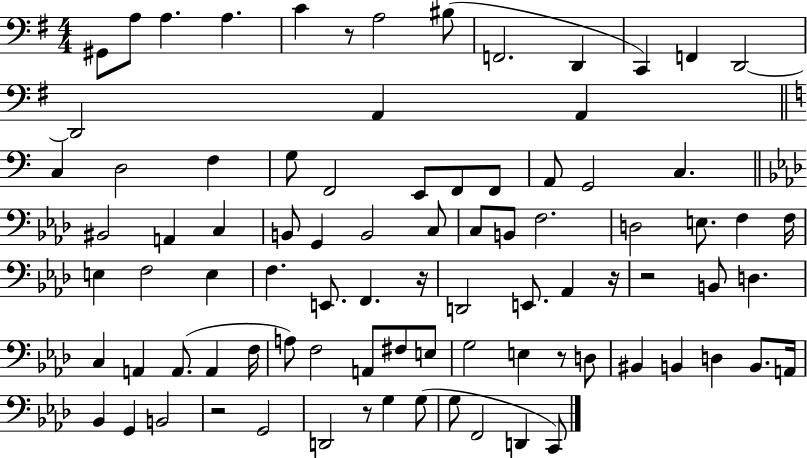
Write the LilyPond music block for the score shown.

{
  \clef bass
  \numericTimeSignature
  \time 4/4
  \key g \major
  gis,8 a8 a4. a4. | c'4 r8 a2 bis8( | f,2. d,4 | c,4) f,4 d,2~ | \break d,2 a,4 a,4 | \bar "||" \break \key c \major c4 d2 f4 | g8 f,2 e,8 f,8 f,8 | a,8 g,2 c4. | \bar "||" \break \key aes \major bis,2 a,4 c4 | b,8 g,4 b,2 c8 | c8 b,8 f2. | d2 e8. f4 f16 | \break e4 f2 e4 | f4. e,8. f,4. r16 | d,2 e,8. aes,4 r16 | r2 b,8 d4. | \break c4 a,4 a,8.( a,4 f16 | a8) f2 a,8 fis8 e8 | g2 e4 r8 d8 | bis,4 b,4 d4 b,8. a,16 | \break bes,4 g,4 b,2 | r2 g,2 | d,2 r8 g4 g8( | g8 f,2 d,4 c,8) | \break \bar "|."
}